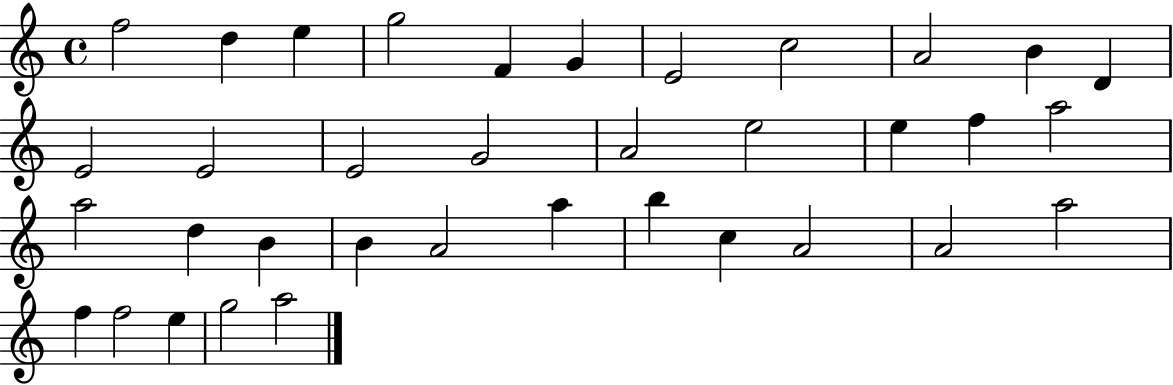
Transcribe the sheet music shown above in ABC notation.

X:1
T:
M:C
L:1/8
K:C
f4 d2 e2 | g4 F2 G2 | E4 c4 | A4 B2 D2 |
E4 E4 | E4 G4 | A4 e4 | e2 f2 a4 |
a4 d2 B2 | B2 A4 a2 | b2 c2 A4 | A4 a4 |
f2 f4 e2 | g4 a4 |]